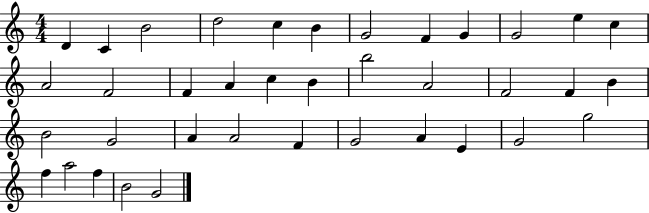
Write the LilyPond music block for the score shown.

{
  \clef treble
  \numericTimeSignature
  \time 4/4
  \key c \major
  d'4 c'4 b'2 | d''2 c''4 b'4 | g'2 f'4 g'4 | g'2 e''4 c''4 | \break a'2 f'2 | f'4 a'4 c''4 b'4 | b''2 a'2 | f'2 f'4 b'4 | \break b'2 g'2 | a'4 a'2 f'4 | g'2 a'4 e'4 | g'2 g''2 | \break f''4 a''2 f''4 | b'2 g'2 | \bar "|."
}